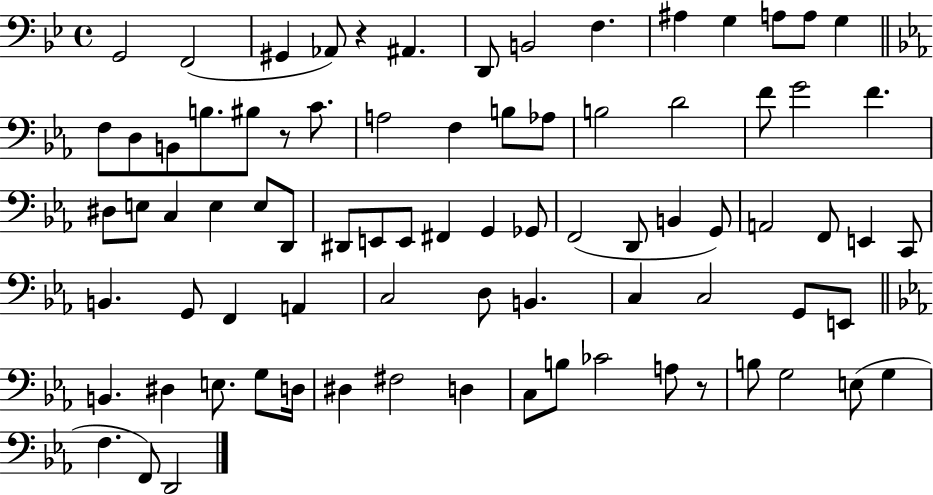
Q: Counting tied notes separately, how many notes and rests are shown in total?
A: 81